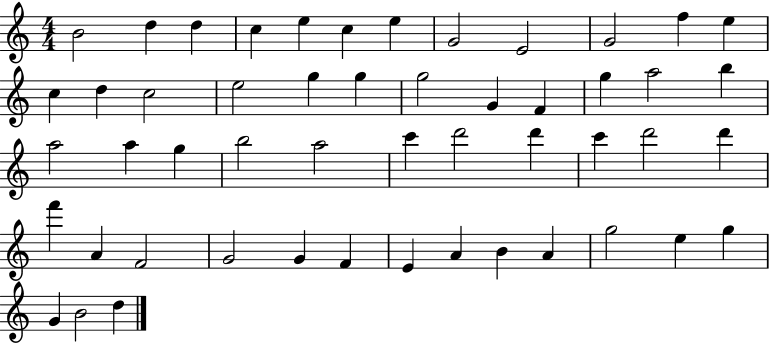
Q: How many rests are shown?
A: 0